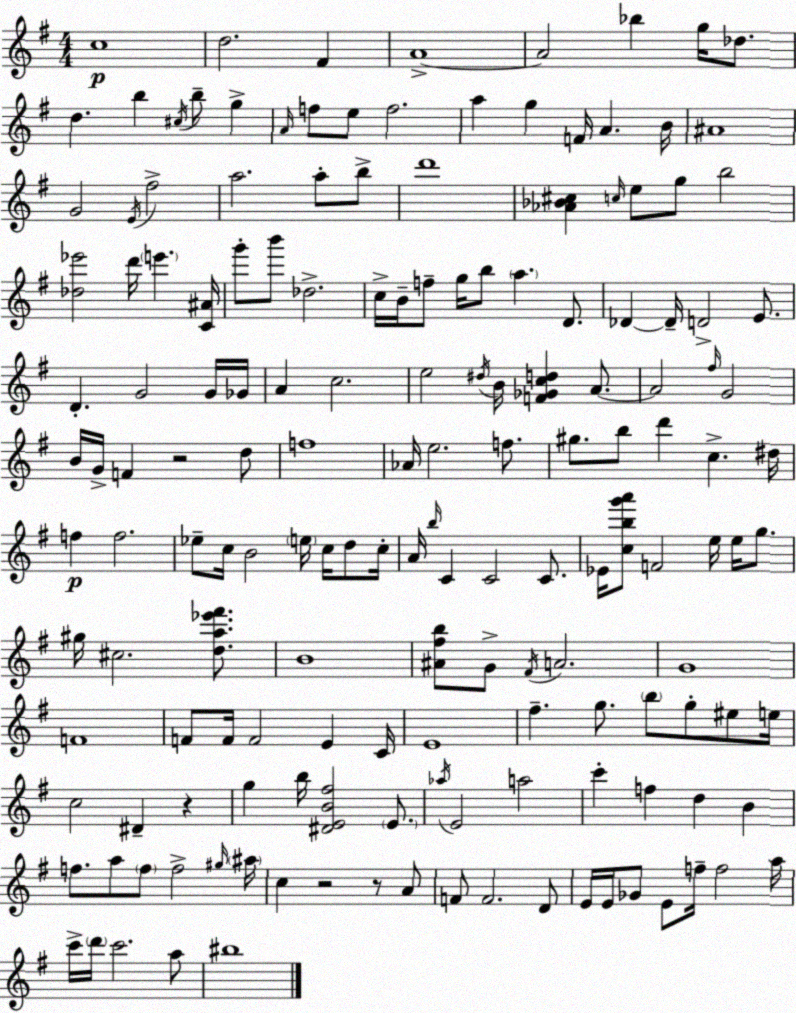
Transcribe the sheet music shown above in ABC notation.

X:1
T:
M:4/4
L:1/8
K:Em
!p!c8 | d6 F2 | !accent!A8- | A4 _b2 g/2 _d3/2 |
d3 b2 {/^c/2} !tenuto!b !accent!g2 | {A/2} =f e =f6 | a2 g2 =F/2 A3 B/2 | ^A8 |
G4 {/E/2} !accent!f4 | a6 .a !accent!b | d'8 | [_A_B^c]2 {=c/2} e g =b4 |
[_d_e']4 =d'/2 =e'3 [C^A]/2 | .g' b' !accent!_d6 | !accent!c/2 !tenuto!B/2 !tenuto!=f g/2 b a3 D3/2 | _D2- !tenuto!_D/2 !accent!=D4 E3/2 |
.D3 G4 G/2 _G/2 | A2 c6 | e4 {/^d/2} B/2 [=F_Gc=d]2 A3/2- | A4 {f/2} G4 |
B/2 !accent!G/2 =F2 z4 d | =f8 | _A/2 e6 =f3/2 | ^g3/2 b d'2 !accent!c3 ^d/2 |
!p!=f2 =f6 | !tenuto!_e c/2 B4 =e/2 c/2 d .c/2 | A/2 {b/2} C2 C4 C3/2 | _E/2 [cbg'a'] =F4 =e/2 =e/2 g3/2 |
^g/2 ^c6 [da_e'f']3/2 | B8 | [^Afb] !accent!G {/F/2} =A6 | G8 |
=F8 | =F =F/2 =F4 E2 C/2 | E8 | !tenuto!f3 g3/2 b .g ^e =e/2 |
c4 !tenuto!^D2 z2 | g2 b/2 [^DEBf]4 E3/2 | {/_a/2} E4 =a4 | .c'2 =f2 d2 B2 |
=f3/2 a =f !accent!=f4 {^g/2} ^a/2 | c2 z4 z A | =F =F6 D | E/2 E/2 _G E !tenuto!=f/2 =f4 a/2 |
!accent!c'/2 d'/2 c'6 a | ^b8 |]